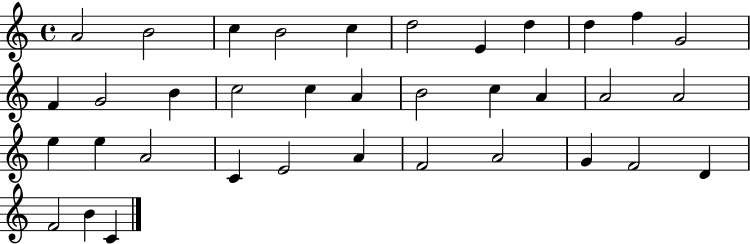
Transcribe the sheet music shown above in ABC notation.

X:1
T:
M:C
L:1/8
K:C
A4 B4 | c2 B4 c2 | d4 E2 d2 | d2 f2 G4 |
F2 G4 B2 | c4 c2 A2 | B4 c2 A2 | A4 A4 |
e2 e2 A4 | C2 E4 A2 | F4 A4 | G2 F4 D2 |
F4 B2 C2 |]